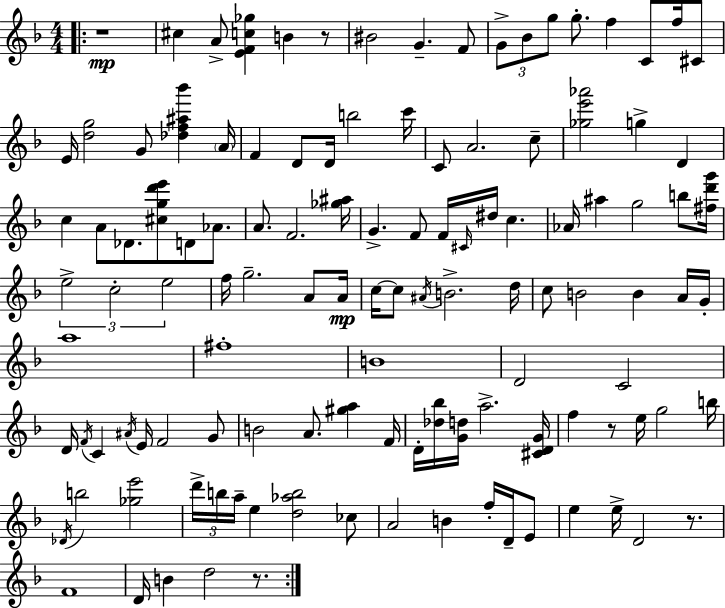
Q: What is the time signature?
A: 4/4